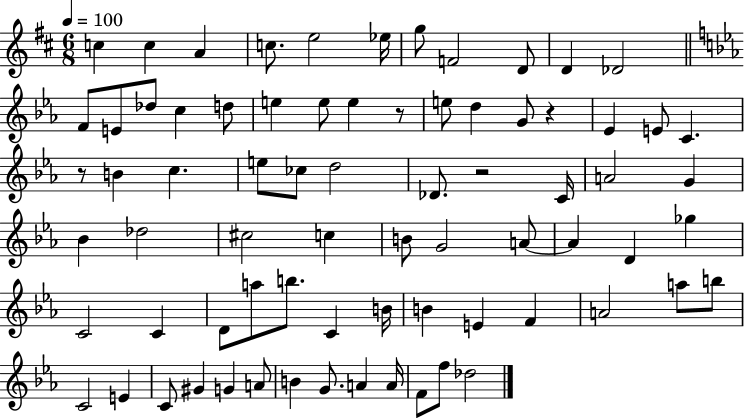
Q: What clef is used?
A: treble